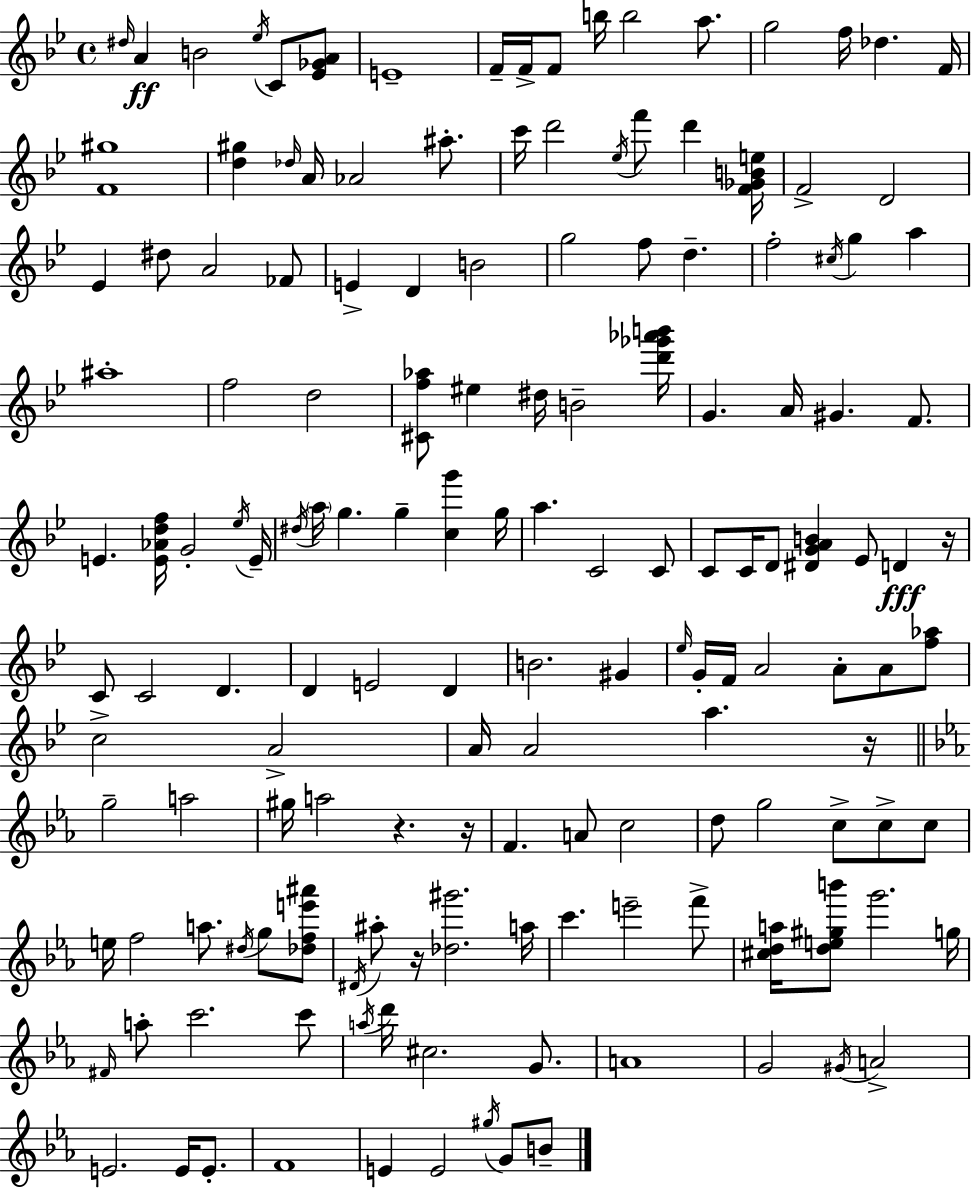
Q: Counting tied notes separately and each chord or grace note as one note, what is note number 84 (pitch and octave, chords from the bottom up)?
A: B4